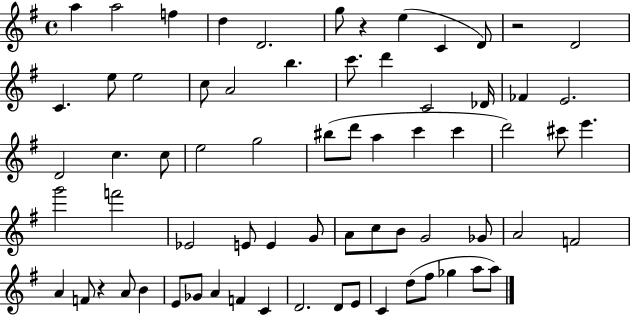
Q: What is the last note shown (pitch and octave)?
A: A5